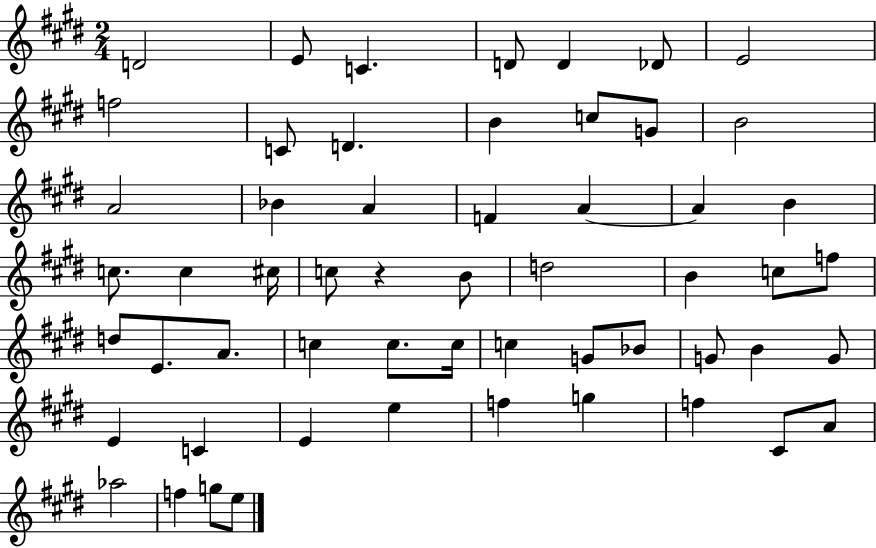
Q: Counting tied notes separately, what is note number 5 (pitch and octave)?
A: D4